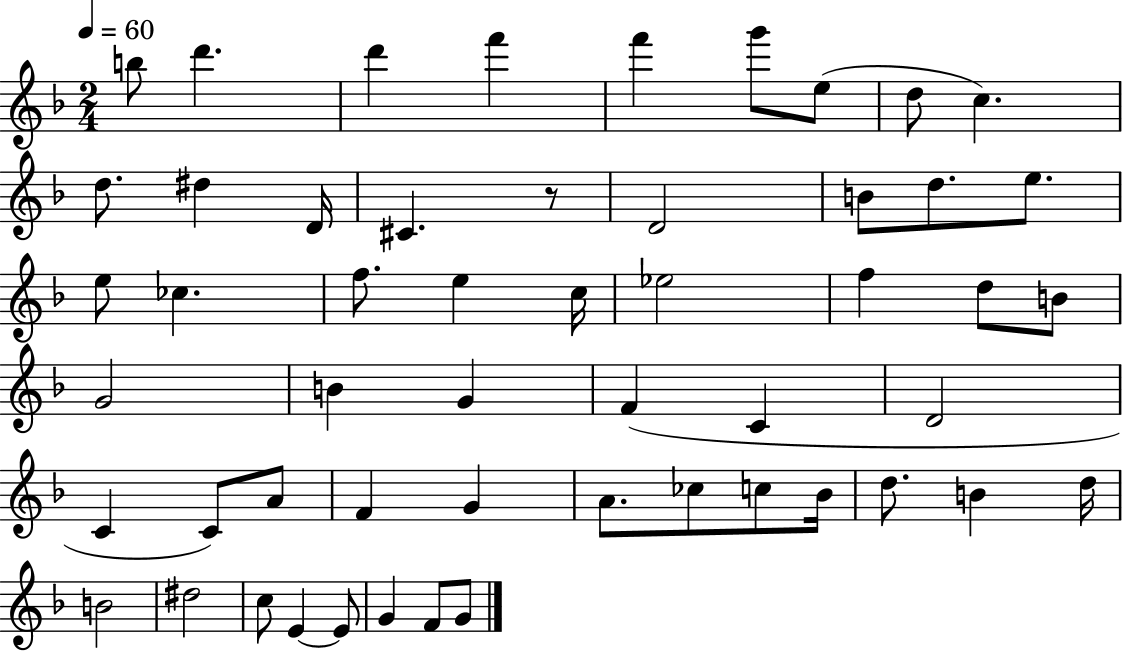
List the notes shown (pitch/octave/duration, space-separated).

B5/e D6/q. D6/q F6/q F6/q G6/e E5/e D5/e C5/q. D5/e. D#5/q D4/s C#4/q. R/e D4/h B4/e D5/e. E5/e. E5/e Cb5/q. F5/e. E5/q C5/s Eb5/h F5/q D5/e B4/e G4/h B4/q G4/q F4/q C4/q D4/h C4/q C4/e A4/e F4/q G4/q A4/e. Cb5/e C5/e Bb4/s D5/e. B4/q D5/s B4/h D#5/h C5/e E4/q E4/e G4/q F4/e G4/e